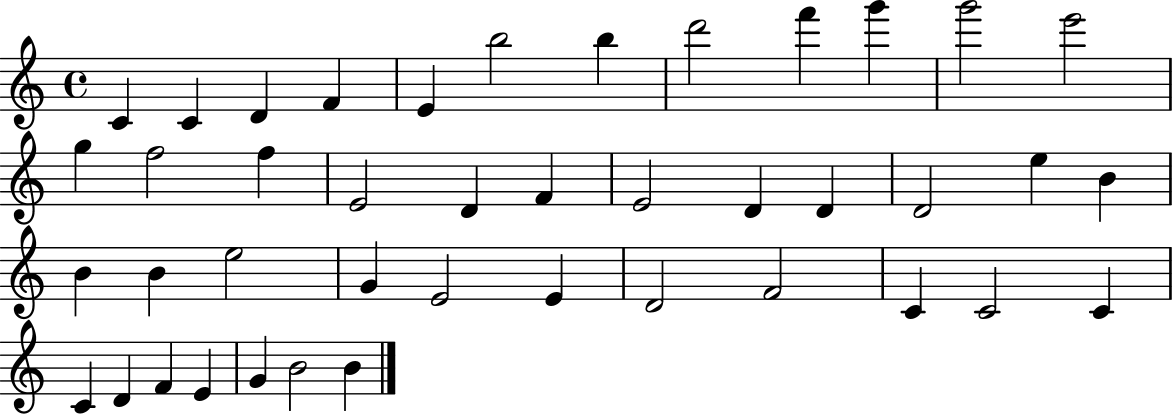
{
  \clef treble
  \time 4/4
  \defaultTimeSignature
  \key c \major
  c'4 c'4 d'4 f'4 | e'4 b''2 b''4 | d'''2 f'''4 g'''4 | g'''2 e'''2 | \break g''4 f''2 f''4 | e'2 d'4 f'4 | e'2 d'4 d'4 | d'2 e''4 b'4 | \break b'4 b'4 e''2 | g'4 e'2 e'4 | d'2 f'2 | c'4 c'2 c'4 | \break c'4 d'4 f'4 e'4 | g'4 b'2 b'4 | \bar "|."
}